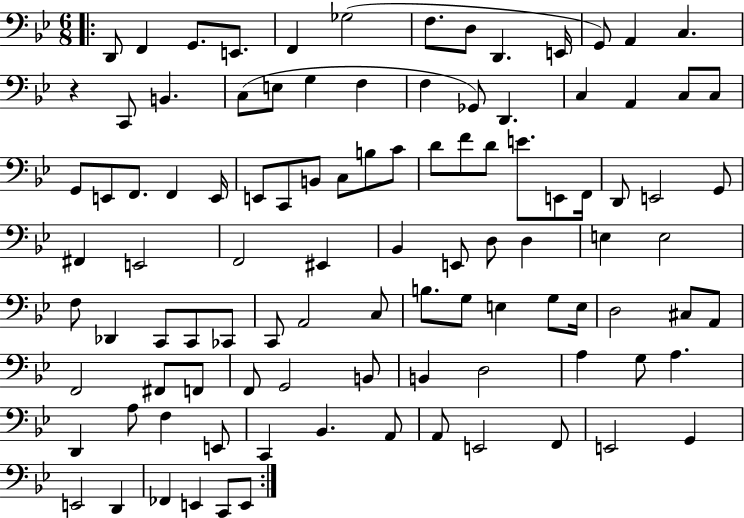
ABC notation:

X:1
T:
M:6/8
L:1/8
K:Bb clef=bass
|: D,, F,,2 G,,3/2 =E,,3/2 | F,,2 (_G,4 | F,3/2 D, D,,3 =E,,/2 | G,,) A,,2 C,3 |
z2 C,, =B,,3 | (C, =E, G,2 F,2 | F,2 _G,,) D,,3 | C,2 A,,2 C, C, |
G,, =E,, F,,3/2 F,,2 =E,,/2 | =E,, C,, =B,, C, =B, C | D F D =E3/2 =E,, F,,/2 | D,, =E,,4 G,, |
^F,,2 =E,,4 | F,,4 ^E,,2 | B,,2 =E,, D, D,2 | =E,2 =E,4 |
F, _D,,2 C,, C,, _C,, | C,, A,,4 C, | =B,3/2 G, =E,2 G, =E,/2 | D,4 ^C, A,, |
F,,4 ^F,, =F,, | F,, G,,4 =B,, | =B,,2 D,4 | A,2 G, A,3 |
D,,2 A, F,2 =E,, | C,,2 B,,3 A,, | A,, =E,,4 F,, | =E,,4 G,,2 |
=E,,4 D,,2 | _F,,2 =E,,2 C,, =E,, :|